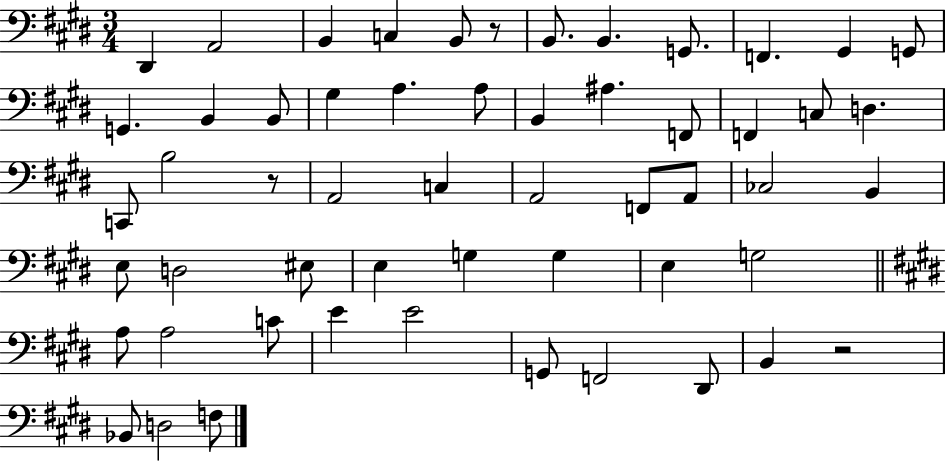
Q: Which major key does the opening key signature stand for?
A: E major